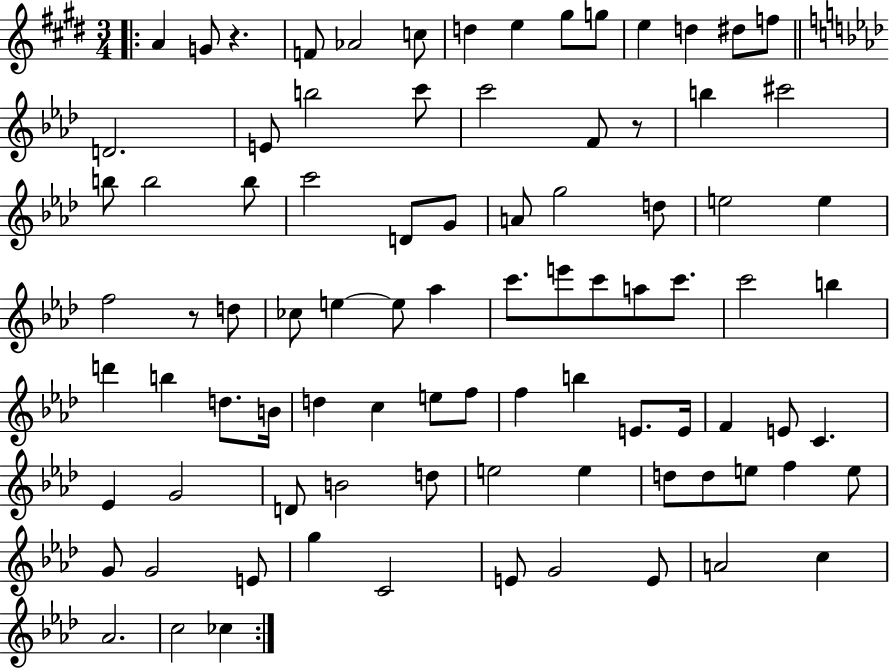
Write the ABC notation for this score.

X:1
T:
M:3/4
L:1/8
K:E
|: A2 =G z3 | =F _A4 =c | =d2 e2 g =g | e2 =d2 ^d =f ||
K:Fm
=D6 | =E =b4 c' | c'4 F z | =b2 ^c'4 |
=b =b4 =b | c'4 =D G | =A g4 =d | =e4 =e2 |
f4 z =d | _c =e2- =e a2 | c'3/2 =e' c' =a c'3/2 | c'4 =b2 |
=d'2 =b2 =d3/2 =B/2 | =d2 c2 =e f | f2 =b2 =E3/2 =E/2 | F2 =E C3 |
E2 G4 | =D =B4 =d | =e4 =e2 | =d =d =e f2 =e |
G G4 =E | g2 C4 | =E G4 =E | =A4 c2 |
A6 | c4 _c2 :|